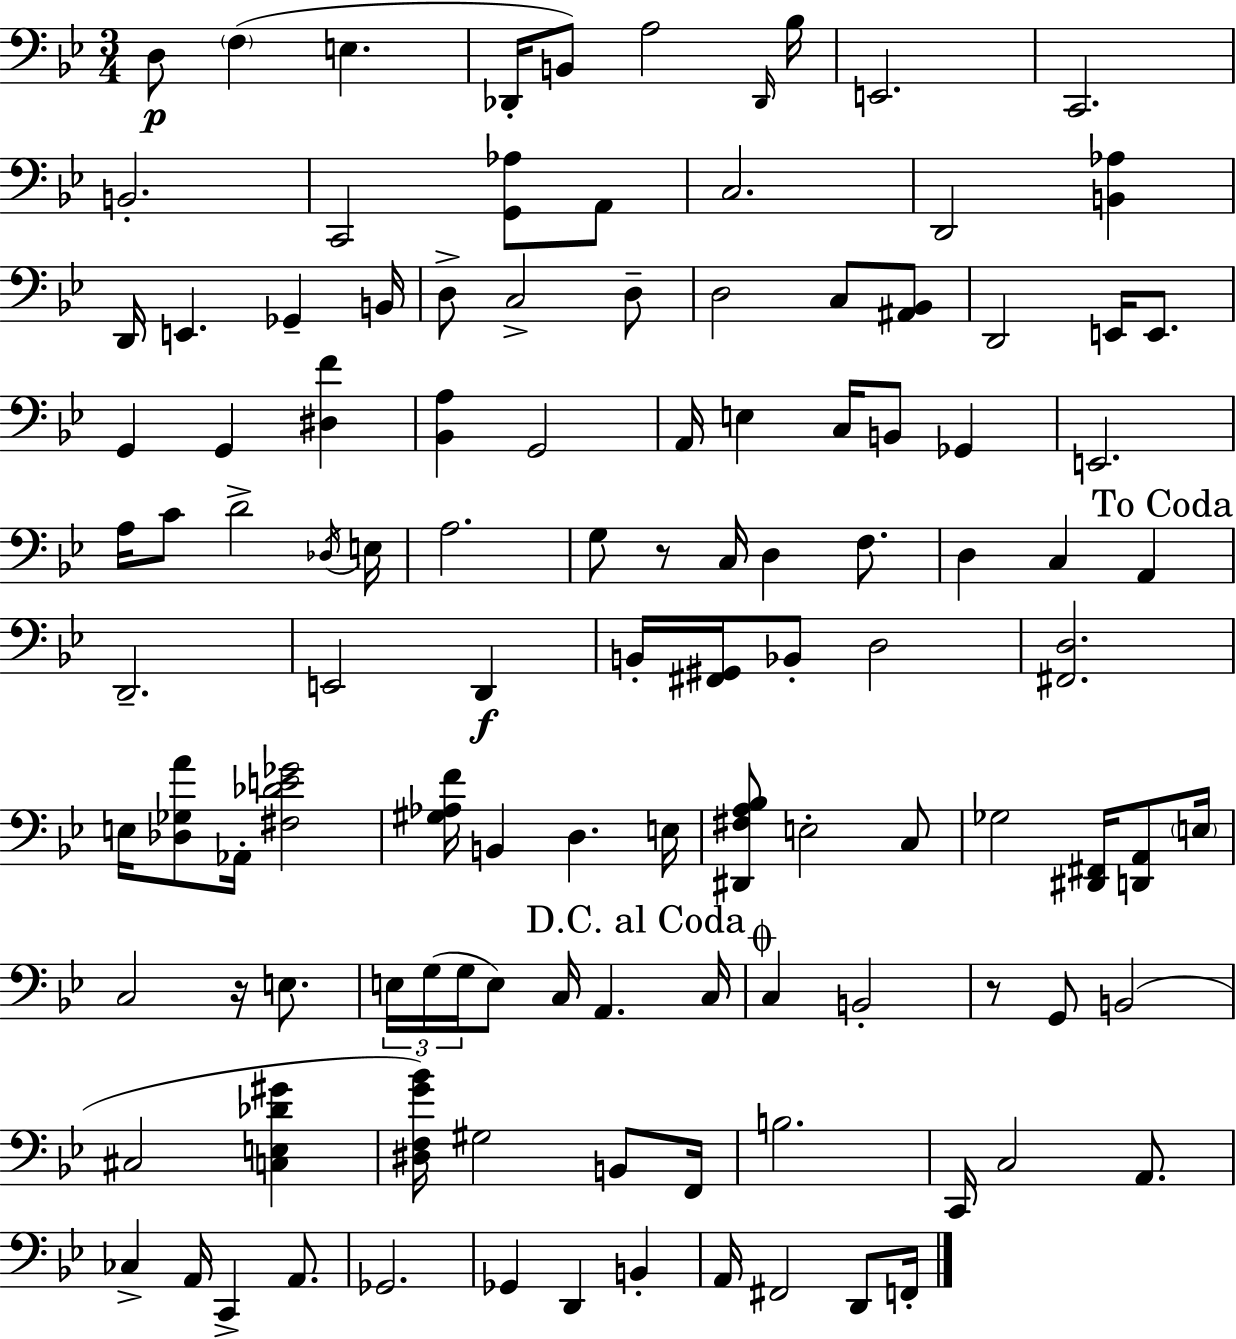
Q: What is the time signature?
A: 3/4